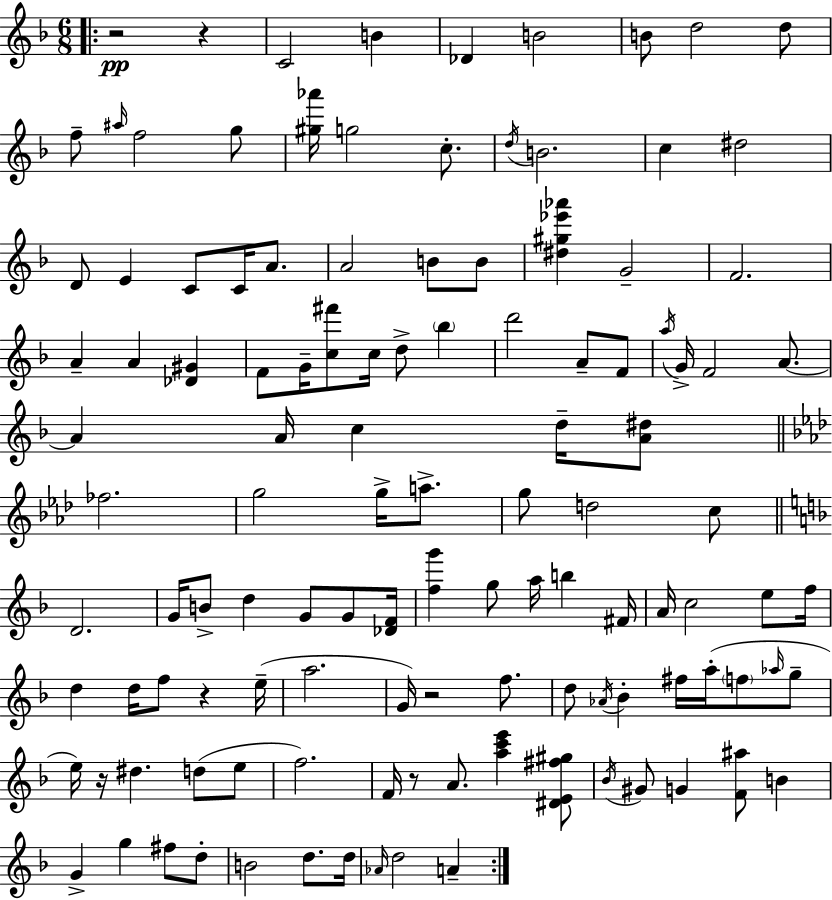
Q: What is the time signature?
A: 6/8